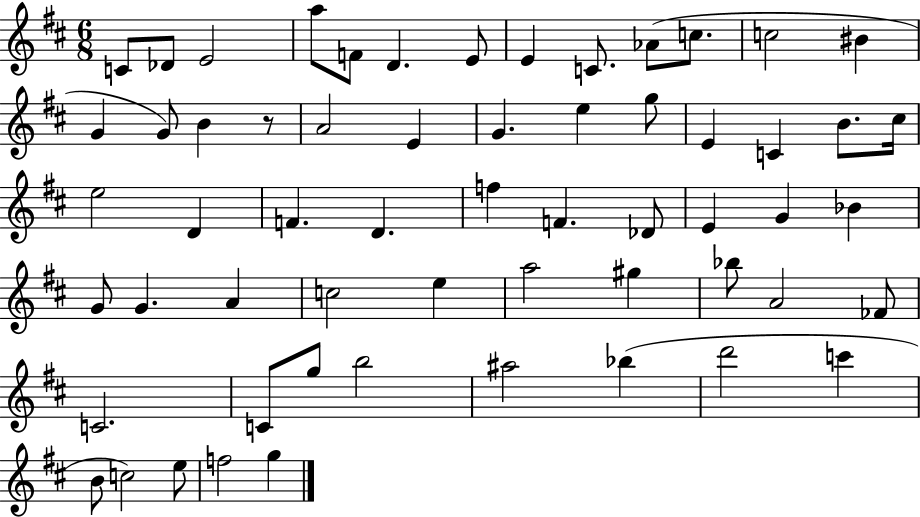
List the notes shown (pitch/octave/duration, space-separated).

C4/e Db4/e E4/h A5/e F4/e D4/q. E4/e E4/q C4/e. Ab4/e C5/e. C5/h B#4/q G4/q G4/e B4/q R/e A4/h E4/q G4/q. E5/q G5/e E4/q C4/q B4/e. C#5/s E5/h D4/q F4/q. D4/q. F5/q F4/q. Db4/e E4/q G4/q Bb4/q G4/e G4/q. A4/q C5/h E5/q A5/h G#5/q Bb5/e A4/h Fb4/e C4/h. C4/e G5/e B5/h A#5/h Bb5/q D6/h C6/q B4/e C5/h E5/e F5/h G5/q